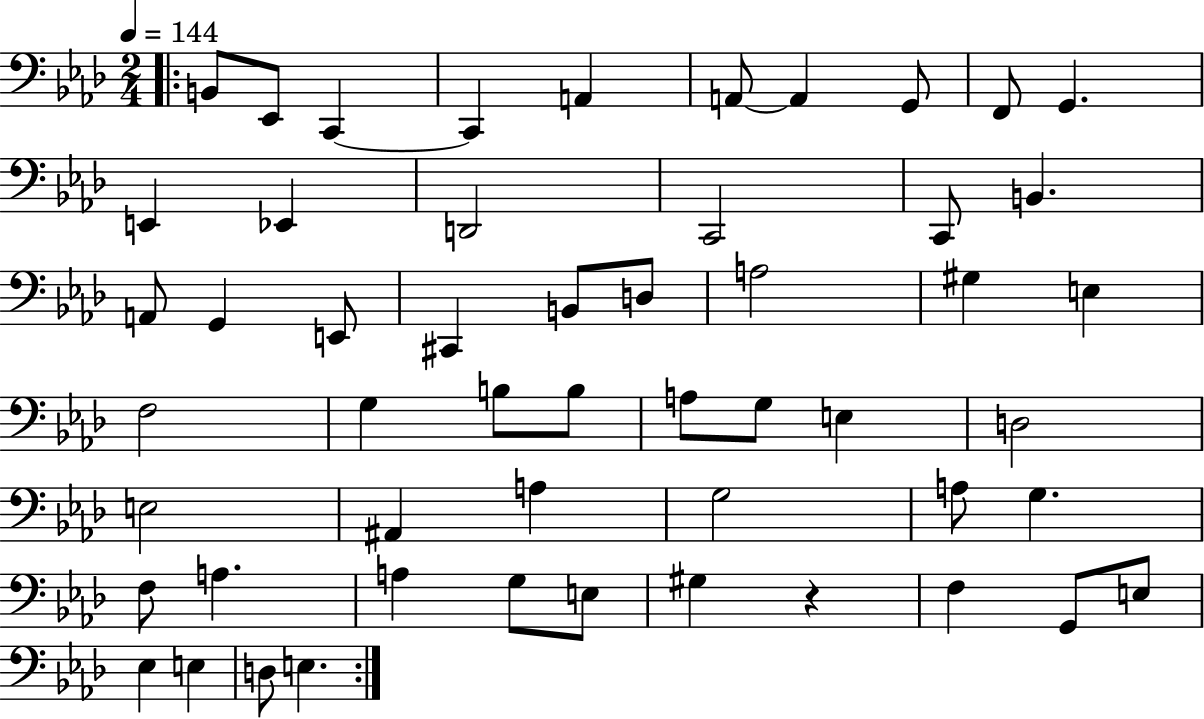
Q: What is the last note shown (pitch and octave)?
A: E3